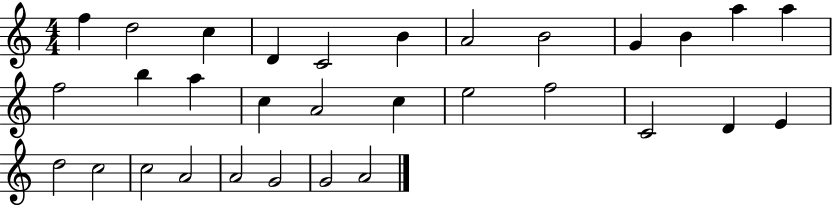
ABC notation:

X:1
T:
M:4/4
L:1/8
K:C
f2 d4 c2 | D2 C4 B2 | A4 B4 | G2 B2 a2 a2 |
f4 b2 a2 | c2 A4 c2 | e4 f4 | C4 D2 E2 |
d4 c4 | c4 A4 | A4 G4 | G4 A4 |]